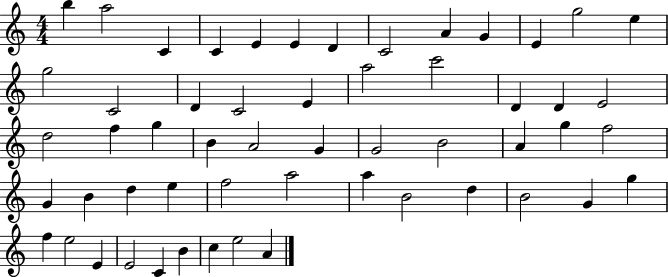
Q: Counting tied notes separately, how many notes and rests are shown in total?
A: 55